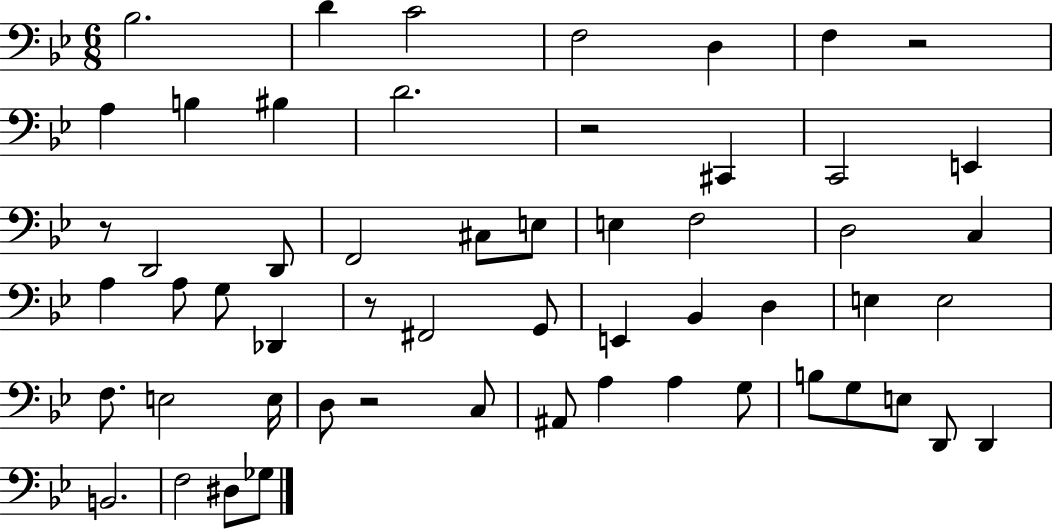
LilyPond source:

{
  \clef bass
  \numericTimeSignature
  \time 6/8
  \key bes \major
  bes2. | d'4 c'2 | f2 d4 | f4 r2 | \break a4 b4 bis4 | d'2. | r2 cis,4 | c,2 e,4 | \break r8 d,2 d,8 | f,2 cis8 e8 | e4 f2 | d2 c4 | \break a4 a8 g8 des,4 | r8 fis,2 g,8 | e,4 bes,4 d4 | e4 e2 | \break f8. e2 e16 | d8 r2 c8 | ais,8 a4 a4 g8 | b8 g8 e8 d,8 d,4 | \break b,2. | f2 dis8 ges8 | \bar "|."
}